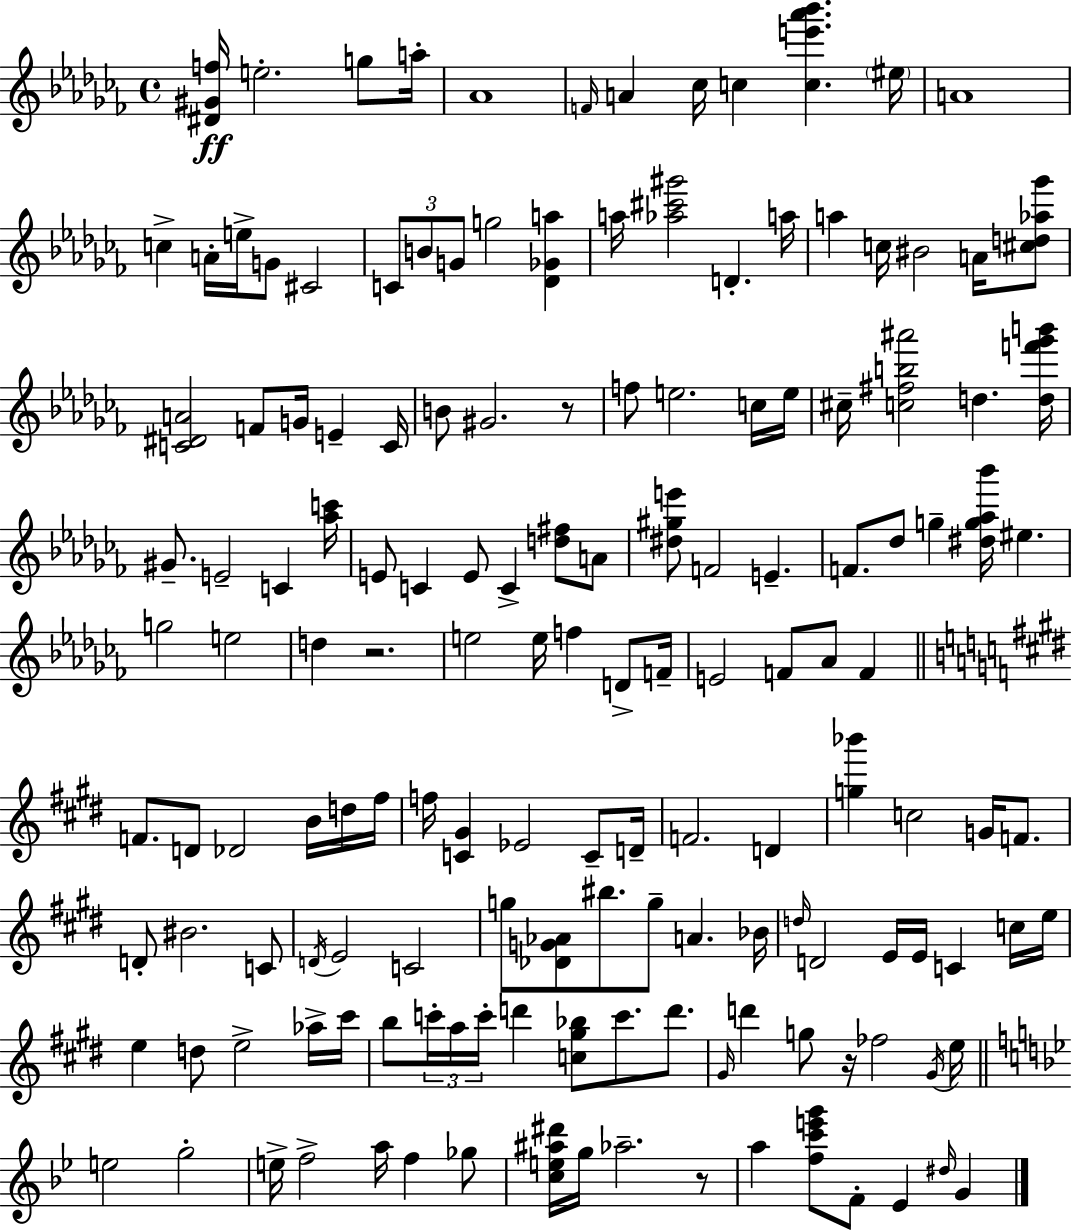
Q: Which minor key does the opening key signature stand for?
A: Ab minor